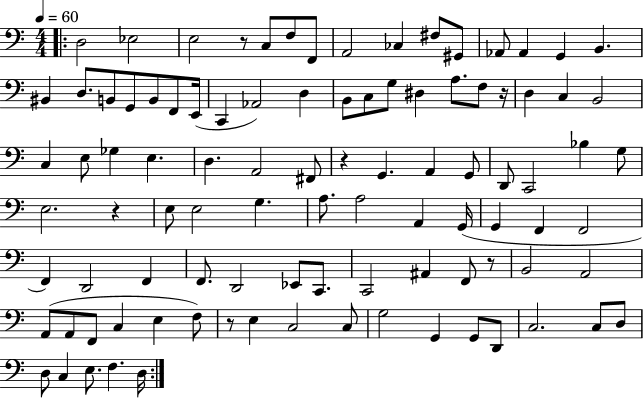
D3/h Eb3/h E3/h R/e C3/e F3/e F2/e A2/h Cb3/q F#3/e G#2/e Ab2/e Ab2/q G2/q B2/q. B#2/q D3/e. B2/e G2/e B2/e F2/e E2/s C2/q Ab2/h D3/q B2/e C3/e G3/e D#3/q A3/e. F3/e R/s D3/q C3/q B2/h C3/q E3/e Gb3/q E3/q. D3/q. A2/h F#2/e R/q G2/q. A2/q G2/e D2/e C2/h Bb3/q G3/e E3/h. R/q E3/e E3/h G3/q. A3/e. A3/h A2/q G2/s G2/q F2/q F2/h F2/q D2/h F2/q F2/e. D2/h Eb2/e C2/e. C2/h A#2/q F2/e R/e B2/h A2/h A2/e A2/e F2/e C3/q E3/q F3/e R/e E3/q C3/h C3/e G3/h G2/q G2/e D2/e C3/h. C3/e D3/e D3/e C3/q E3/e. F3/q. D3/s